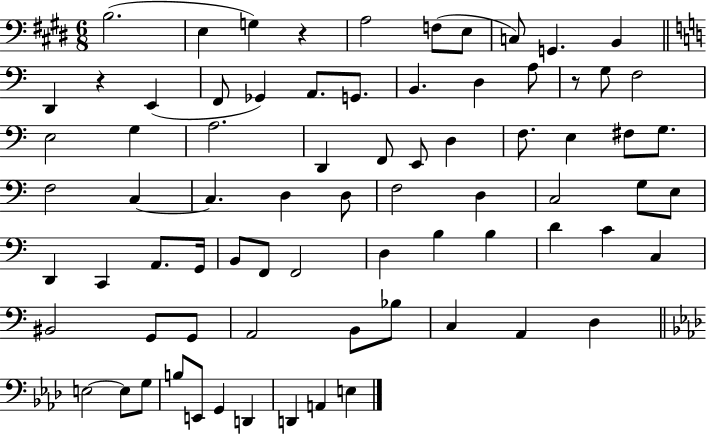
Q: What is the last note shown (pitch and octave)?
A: E3